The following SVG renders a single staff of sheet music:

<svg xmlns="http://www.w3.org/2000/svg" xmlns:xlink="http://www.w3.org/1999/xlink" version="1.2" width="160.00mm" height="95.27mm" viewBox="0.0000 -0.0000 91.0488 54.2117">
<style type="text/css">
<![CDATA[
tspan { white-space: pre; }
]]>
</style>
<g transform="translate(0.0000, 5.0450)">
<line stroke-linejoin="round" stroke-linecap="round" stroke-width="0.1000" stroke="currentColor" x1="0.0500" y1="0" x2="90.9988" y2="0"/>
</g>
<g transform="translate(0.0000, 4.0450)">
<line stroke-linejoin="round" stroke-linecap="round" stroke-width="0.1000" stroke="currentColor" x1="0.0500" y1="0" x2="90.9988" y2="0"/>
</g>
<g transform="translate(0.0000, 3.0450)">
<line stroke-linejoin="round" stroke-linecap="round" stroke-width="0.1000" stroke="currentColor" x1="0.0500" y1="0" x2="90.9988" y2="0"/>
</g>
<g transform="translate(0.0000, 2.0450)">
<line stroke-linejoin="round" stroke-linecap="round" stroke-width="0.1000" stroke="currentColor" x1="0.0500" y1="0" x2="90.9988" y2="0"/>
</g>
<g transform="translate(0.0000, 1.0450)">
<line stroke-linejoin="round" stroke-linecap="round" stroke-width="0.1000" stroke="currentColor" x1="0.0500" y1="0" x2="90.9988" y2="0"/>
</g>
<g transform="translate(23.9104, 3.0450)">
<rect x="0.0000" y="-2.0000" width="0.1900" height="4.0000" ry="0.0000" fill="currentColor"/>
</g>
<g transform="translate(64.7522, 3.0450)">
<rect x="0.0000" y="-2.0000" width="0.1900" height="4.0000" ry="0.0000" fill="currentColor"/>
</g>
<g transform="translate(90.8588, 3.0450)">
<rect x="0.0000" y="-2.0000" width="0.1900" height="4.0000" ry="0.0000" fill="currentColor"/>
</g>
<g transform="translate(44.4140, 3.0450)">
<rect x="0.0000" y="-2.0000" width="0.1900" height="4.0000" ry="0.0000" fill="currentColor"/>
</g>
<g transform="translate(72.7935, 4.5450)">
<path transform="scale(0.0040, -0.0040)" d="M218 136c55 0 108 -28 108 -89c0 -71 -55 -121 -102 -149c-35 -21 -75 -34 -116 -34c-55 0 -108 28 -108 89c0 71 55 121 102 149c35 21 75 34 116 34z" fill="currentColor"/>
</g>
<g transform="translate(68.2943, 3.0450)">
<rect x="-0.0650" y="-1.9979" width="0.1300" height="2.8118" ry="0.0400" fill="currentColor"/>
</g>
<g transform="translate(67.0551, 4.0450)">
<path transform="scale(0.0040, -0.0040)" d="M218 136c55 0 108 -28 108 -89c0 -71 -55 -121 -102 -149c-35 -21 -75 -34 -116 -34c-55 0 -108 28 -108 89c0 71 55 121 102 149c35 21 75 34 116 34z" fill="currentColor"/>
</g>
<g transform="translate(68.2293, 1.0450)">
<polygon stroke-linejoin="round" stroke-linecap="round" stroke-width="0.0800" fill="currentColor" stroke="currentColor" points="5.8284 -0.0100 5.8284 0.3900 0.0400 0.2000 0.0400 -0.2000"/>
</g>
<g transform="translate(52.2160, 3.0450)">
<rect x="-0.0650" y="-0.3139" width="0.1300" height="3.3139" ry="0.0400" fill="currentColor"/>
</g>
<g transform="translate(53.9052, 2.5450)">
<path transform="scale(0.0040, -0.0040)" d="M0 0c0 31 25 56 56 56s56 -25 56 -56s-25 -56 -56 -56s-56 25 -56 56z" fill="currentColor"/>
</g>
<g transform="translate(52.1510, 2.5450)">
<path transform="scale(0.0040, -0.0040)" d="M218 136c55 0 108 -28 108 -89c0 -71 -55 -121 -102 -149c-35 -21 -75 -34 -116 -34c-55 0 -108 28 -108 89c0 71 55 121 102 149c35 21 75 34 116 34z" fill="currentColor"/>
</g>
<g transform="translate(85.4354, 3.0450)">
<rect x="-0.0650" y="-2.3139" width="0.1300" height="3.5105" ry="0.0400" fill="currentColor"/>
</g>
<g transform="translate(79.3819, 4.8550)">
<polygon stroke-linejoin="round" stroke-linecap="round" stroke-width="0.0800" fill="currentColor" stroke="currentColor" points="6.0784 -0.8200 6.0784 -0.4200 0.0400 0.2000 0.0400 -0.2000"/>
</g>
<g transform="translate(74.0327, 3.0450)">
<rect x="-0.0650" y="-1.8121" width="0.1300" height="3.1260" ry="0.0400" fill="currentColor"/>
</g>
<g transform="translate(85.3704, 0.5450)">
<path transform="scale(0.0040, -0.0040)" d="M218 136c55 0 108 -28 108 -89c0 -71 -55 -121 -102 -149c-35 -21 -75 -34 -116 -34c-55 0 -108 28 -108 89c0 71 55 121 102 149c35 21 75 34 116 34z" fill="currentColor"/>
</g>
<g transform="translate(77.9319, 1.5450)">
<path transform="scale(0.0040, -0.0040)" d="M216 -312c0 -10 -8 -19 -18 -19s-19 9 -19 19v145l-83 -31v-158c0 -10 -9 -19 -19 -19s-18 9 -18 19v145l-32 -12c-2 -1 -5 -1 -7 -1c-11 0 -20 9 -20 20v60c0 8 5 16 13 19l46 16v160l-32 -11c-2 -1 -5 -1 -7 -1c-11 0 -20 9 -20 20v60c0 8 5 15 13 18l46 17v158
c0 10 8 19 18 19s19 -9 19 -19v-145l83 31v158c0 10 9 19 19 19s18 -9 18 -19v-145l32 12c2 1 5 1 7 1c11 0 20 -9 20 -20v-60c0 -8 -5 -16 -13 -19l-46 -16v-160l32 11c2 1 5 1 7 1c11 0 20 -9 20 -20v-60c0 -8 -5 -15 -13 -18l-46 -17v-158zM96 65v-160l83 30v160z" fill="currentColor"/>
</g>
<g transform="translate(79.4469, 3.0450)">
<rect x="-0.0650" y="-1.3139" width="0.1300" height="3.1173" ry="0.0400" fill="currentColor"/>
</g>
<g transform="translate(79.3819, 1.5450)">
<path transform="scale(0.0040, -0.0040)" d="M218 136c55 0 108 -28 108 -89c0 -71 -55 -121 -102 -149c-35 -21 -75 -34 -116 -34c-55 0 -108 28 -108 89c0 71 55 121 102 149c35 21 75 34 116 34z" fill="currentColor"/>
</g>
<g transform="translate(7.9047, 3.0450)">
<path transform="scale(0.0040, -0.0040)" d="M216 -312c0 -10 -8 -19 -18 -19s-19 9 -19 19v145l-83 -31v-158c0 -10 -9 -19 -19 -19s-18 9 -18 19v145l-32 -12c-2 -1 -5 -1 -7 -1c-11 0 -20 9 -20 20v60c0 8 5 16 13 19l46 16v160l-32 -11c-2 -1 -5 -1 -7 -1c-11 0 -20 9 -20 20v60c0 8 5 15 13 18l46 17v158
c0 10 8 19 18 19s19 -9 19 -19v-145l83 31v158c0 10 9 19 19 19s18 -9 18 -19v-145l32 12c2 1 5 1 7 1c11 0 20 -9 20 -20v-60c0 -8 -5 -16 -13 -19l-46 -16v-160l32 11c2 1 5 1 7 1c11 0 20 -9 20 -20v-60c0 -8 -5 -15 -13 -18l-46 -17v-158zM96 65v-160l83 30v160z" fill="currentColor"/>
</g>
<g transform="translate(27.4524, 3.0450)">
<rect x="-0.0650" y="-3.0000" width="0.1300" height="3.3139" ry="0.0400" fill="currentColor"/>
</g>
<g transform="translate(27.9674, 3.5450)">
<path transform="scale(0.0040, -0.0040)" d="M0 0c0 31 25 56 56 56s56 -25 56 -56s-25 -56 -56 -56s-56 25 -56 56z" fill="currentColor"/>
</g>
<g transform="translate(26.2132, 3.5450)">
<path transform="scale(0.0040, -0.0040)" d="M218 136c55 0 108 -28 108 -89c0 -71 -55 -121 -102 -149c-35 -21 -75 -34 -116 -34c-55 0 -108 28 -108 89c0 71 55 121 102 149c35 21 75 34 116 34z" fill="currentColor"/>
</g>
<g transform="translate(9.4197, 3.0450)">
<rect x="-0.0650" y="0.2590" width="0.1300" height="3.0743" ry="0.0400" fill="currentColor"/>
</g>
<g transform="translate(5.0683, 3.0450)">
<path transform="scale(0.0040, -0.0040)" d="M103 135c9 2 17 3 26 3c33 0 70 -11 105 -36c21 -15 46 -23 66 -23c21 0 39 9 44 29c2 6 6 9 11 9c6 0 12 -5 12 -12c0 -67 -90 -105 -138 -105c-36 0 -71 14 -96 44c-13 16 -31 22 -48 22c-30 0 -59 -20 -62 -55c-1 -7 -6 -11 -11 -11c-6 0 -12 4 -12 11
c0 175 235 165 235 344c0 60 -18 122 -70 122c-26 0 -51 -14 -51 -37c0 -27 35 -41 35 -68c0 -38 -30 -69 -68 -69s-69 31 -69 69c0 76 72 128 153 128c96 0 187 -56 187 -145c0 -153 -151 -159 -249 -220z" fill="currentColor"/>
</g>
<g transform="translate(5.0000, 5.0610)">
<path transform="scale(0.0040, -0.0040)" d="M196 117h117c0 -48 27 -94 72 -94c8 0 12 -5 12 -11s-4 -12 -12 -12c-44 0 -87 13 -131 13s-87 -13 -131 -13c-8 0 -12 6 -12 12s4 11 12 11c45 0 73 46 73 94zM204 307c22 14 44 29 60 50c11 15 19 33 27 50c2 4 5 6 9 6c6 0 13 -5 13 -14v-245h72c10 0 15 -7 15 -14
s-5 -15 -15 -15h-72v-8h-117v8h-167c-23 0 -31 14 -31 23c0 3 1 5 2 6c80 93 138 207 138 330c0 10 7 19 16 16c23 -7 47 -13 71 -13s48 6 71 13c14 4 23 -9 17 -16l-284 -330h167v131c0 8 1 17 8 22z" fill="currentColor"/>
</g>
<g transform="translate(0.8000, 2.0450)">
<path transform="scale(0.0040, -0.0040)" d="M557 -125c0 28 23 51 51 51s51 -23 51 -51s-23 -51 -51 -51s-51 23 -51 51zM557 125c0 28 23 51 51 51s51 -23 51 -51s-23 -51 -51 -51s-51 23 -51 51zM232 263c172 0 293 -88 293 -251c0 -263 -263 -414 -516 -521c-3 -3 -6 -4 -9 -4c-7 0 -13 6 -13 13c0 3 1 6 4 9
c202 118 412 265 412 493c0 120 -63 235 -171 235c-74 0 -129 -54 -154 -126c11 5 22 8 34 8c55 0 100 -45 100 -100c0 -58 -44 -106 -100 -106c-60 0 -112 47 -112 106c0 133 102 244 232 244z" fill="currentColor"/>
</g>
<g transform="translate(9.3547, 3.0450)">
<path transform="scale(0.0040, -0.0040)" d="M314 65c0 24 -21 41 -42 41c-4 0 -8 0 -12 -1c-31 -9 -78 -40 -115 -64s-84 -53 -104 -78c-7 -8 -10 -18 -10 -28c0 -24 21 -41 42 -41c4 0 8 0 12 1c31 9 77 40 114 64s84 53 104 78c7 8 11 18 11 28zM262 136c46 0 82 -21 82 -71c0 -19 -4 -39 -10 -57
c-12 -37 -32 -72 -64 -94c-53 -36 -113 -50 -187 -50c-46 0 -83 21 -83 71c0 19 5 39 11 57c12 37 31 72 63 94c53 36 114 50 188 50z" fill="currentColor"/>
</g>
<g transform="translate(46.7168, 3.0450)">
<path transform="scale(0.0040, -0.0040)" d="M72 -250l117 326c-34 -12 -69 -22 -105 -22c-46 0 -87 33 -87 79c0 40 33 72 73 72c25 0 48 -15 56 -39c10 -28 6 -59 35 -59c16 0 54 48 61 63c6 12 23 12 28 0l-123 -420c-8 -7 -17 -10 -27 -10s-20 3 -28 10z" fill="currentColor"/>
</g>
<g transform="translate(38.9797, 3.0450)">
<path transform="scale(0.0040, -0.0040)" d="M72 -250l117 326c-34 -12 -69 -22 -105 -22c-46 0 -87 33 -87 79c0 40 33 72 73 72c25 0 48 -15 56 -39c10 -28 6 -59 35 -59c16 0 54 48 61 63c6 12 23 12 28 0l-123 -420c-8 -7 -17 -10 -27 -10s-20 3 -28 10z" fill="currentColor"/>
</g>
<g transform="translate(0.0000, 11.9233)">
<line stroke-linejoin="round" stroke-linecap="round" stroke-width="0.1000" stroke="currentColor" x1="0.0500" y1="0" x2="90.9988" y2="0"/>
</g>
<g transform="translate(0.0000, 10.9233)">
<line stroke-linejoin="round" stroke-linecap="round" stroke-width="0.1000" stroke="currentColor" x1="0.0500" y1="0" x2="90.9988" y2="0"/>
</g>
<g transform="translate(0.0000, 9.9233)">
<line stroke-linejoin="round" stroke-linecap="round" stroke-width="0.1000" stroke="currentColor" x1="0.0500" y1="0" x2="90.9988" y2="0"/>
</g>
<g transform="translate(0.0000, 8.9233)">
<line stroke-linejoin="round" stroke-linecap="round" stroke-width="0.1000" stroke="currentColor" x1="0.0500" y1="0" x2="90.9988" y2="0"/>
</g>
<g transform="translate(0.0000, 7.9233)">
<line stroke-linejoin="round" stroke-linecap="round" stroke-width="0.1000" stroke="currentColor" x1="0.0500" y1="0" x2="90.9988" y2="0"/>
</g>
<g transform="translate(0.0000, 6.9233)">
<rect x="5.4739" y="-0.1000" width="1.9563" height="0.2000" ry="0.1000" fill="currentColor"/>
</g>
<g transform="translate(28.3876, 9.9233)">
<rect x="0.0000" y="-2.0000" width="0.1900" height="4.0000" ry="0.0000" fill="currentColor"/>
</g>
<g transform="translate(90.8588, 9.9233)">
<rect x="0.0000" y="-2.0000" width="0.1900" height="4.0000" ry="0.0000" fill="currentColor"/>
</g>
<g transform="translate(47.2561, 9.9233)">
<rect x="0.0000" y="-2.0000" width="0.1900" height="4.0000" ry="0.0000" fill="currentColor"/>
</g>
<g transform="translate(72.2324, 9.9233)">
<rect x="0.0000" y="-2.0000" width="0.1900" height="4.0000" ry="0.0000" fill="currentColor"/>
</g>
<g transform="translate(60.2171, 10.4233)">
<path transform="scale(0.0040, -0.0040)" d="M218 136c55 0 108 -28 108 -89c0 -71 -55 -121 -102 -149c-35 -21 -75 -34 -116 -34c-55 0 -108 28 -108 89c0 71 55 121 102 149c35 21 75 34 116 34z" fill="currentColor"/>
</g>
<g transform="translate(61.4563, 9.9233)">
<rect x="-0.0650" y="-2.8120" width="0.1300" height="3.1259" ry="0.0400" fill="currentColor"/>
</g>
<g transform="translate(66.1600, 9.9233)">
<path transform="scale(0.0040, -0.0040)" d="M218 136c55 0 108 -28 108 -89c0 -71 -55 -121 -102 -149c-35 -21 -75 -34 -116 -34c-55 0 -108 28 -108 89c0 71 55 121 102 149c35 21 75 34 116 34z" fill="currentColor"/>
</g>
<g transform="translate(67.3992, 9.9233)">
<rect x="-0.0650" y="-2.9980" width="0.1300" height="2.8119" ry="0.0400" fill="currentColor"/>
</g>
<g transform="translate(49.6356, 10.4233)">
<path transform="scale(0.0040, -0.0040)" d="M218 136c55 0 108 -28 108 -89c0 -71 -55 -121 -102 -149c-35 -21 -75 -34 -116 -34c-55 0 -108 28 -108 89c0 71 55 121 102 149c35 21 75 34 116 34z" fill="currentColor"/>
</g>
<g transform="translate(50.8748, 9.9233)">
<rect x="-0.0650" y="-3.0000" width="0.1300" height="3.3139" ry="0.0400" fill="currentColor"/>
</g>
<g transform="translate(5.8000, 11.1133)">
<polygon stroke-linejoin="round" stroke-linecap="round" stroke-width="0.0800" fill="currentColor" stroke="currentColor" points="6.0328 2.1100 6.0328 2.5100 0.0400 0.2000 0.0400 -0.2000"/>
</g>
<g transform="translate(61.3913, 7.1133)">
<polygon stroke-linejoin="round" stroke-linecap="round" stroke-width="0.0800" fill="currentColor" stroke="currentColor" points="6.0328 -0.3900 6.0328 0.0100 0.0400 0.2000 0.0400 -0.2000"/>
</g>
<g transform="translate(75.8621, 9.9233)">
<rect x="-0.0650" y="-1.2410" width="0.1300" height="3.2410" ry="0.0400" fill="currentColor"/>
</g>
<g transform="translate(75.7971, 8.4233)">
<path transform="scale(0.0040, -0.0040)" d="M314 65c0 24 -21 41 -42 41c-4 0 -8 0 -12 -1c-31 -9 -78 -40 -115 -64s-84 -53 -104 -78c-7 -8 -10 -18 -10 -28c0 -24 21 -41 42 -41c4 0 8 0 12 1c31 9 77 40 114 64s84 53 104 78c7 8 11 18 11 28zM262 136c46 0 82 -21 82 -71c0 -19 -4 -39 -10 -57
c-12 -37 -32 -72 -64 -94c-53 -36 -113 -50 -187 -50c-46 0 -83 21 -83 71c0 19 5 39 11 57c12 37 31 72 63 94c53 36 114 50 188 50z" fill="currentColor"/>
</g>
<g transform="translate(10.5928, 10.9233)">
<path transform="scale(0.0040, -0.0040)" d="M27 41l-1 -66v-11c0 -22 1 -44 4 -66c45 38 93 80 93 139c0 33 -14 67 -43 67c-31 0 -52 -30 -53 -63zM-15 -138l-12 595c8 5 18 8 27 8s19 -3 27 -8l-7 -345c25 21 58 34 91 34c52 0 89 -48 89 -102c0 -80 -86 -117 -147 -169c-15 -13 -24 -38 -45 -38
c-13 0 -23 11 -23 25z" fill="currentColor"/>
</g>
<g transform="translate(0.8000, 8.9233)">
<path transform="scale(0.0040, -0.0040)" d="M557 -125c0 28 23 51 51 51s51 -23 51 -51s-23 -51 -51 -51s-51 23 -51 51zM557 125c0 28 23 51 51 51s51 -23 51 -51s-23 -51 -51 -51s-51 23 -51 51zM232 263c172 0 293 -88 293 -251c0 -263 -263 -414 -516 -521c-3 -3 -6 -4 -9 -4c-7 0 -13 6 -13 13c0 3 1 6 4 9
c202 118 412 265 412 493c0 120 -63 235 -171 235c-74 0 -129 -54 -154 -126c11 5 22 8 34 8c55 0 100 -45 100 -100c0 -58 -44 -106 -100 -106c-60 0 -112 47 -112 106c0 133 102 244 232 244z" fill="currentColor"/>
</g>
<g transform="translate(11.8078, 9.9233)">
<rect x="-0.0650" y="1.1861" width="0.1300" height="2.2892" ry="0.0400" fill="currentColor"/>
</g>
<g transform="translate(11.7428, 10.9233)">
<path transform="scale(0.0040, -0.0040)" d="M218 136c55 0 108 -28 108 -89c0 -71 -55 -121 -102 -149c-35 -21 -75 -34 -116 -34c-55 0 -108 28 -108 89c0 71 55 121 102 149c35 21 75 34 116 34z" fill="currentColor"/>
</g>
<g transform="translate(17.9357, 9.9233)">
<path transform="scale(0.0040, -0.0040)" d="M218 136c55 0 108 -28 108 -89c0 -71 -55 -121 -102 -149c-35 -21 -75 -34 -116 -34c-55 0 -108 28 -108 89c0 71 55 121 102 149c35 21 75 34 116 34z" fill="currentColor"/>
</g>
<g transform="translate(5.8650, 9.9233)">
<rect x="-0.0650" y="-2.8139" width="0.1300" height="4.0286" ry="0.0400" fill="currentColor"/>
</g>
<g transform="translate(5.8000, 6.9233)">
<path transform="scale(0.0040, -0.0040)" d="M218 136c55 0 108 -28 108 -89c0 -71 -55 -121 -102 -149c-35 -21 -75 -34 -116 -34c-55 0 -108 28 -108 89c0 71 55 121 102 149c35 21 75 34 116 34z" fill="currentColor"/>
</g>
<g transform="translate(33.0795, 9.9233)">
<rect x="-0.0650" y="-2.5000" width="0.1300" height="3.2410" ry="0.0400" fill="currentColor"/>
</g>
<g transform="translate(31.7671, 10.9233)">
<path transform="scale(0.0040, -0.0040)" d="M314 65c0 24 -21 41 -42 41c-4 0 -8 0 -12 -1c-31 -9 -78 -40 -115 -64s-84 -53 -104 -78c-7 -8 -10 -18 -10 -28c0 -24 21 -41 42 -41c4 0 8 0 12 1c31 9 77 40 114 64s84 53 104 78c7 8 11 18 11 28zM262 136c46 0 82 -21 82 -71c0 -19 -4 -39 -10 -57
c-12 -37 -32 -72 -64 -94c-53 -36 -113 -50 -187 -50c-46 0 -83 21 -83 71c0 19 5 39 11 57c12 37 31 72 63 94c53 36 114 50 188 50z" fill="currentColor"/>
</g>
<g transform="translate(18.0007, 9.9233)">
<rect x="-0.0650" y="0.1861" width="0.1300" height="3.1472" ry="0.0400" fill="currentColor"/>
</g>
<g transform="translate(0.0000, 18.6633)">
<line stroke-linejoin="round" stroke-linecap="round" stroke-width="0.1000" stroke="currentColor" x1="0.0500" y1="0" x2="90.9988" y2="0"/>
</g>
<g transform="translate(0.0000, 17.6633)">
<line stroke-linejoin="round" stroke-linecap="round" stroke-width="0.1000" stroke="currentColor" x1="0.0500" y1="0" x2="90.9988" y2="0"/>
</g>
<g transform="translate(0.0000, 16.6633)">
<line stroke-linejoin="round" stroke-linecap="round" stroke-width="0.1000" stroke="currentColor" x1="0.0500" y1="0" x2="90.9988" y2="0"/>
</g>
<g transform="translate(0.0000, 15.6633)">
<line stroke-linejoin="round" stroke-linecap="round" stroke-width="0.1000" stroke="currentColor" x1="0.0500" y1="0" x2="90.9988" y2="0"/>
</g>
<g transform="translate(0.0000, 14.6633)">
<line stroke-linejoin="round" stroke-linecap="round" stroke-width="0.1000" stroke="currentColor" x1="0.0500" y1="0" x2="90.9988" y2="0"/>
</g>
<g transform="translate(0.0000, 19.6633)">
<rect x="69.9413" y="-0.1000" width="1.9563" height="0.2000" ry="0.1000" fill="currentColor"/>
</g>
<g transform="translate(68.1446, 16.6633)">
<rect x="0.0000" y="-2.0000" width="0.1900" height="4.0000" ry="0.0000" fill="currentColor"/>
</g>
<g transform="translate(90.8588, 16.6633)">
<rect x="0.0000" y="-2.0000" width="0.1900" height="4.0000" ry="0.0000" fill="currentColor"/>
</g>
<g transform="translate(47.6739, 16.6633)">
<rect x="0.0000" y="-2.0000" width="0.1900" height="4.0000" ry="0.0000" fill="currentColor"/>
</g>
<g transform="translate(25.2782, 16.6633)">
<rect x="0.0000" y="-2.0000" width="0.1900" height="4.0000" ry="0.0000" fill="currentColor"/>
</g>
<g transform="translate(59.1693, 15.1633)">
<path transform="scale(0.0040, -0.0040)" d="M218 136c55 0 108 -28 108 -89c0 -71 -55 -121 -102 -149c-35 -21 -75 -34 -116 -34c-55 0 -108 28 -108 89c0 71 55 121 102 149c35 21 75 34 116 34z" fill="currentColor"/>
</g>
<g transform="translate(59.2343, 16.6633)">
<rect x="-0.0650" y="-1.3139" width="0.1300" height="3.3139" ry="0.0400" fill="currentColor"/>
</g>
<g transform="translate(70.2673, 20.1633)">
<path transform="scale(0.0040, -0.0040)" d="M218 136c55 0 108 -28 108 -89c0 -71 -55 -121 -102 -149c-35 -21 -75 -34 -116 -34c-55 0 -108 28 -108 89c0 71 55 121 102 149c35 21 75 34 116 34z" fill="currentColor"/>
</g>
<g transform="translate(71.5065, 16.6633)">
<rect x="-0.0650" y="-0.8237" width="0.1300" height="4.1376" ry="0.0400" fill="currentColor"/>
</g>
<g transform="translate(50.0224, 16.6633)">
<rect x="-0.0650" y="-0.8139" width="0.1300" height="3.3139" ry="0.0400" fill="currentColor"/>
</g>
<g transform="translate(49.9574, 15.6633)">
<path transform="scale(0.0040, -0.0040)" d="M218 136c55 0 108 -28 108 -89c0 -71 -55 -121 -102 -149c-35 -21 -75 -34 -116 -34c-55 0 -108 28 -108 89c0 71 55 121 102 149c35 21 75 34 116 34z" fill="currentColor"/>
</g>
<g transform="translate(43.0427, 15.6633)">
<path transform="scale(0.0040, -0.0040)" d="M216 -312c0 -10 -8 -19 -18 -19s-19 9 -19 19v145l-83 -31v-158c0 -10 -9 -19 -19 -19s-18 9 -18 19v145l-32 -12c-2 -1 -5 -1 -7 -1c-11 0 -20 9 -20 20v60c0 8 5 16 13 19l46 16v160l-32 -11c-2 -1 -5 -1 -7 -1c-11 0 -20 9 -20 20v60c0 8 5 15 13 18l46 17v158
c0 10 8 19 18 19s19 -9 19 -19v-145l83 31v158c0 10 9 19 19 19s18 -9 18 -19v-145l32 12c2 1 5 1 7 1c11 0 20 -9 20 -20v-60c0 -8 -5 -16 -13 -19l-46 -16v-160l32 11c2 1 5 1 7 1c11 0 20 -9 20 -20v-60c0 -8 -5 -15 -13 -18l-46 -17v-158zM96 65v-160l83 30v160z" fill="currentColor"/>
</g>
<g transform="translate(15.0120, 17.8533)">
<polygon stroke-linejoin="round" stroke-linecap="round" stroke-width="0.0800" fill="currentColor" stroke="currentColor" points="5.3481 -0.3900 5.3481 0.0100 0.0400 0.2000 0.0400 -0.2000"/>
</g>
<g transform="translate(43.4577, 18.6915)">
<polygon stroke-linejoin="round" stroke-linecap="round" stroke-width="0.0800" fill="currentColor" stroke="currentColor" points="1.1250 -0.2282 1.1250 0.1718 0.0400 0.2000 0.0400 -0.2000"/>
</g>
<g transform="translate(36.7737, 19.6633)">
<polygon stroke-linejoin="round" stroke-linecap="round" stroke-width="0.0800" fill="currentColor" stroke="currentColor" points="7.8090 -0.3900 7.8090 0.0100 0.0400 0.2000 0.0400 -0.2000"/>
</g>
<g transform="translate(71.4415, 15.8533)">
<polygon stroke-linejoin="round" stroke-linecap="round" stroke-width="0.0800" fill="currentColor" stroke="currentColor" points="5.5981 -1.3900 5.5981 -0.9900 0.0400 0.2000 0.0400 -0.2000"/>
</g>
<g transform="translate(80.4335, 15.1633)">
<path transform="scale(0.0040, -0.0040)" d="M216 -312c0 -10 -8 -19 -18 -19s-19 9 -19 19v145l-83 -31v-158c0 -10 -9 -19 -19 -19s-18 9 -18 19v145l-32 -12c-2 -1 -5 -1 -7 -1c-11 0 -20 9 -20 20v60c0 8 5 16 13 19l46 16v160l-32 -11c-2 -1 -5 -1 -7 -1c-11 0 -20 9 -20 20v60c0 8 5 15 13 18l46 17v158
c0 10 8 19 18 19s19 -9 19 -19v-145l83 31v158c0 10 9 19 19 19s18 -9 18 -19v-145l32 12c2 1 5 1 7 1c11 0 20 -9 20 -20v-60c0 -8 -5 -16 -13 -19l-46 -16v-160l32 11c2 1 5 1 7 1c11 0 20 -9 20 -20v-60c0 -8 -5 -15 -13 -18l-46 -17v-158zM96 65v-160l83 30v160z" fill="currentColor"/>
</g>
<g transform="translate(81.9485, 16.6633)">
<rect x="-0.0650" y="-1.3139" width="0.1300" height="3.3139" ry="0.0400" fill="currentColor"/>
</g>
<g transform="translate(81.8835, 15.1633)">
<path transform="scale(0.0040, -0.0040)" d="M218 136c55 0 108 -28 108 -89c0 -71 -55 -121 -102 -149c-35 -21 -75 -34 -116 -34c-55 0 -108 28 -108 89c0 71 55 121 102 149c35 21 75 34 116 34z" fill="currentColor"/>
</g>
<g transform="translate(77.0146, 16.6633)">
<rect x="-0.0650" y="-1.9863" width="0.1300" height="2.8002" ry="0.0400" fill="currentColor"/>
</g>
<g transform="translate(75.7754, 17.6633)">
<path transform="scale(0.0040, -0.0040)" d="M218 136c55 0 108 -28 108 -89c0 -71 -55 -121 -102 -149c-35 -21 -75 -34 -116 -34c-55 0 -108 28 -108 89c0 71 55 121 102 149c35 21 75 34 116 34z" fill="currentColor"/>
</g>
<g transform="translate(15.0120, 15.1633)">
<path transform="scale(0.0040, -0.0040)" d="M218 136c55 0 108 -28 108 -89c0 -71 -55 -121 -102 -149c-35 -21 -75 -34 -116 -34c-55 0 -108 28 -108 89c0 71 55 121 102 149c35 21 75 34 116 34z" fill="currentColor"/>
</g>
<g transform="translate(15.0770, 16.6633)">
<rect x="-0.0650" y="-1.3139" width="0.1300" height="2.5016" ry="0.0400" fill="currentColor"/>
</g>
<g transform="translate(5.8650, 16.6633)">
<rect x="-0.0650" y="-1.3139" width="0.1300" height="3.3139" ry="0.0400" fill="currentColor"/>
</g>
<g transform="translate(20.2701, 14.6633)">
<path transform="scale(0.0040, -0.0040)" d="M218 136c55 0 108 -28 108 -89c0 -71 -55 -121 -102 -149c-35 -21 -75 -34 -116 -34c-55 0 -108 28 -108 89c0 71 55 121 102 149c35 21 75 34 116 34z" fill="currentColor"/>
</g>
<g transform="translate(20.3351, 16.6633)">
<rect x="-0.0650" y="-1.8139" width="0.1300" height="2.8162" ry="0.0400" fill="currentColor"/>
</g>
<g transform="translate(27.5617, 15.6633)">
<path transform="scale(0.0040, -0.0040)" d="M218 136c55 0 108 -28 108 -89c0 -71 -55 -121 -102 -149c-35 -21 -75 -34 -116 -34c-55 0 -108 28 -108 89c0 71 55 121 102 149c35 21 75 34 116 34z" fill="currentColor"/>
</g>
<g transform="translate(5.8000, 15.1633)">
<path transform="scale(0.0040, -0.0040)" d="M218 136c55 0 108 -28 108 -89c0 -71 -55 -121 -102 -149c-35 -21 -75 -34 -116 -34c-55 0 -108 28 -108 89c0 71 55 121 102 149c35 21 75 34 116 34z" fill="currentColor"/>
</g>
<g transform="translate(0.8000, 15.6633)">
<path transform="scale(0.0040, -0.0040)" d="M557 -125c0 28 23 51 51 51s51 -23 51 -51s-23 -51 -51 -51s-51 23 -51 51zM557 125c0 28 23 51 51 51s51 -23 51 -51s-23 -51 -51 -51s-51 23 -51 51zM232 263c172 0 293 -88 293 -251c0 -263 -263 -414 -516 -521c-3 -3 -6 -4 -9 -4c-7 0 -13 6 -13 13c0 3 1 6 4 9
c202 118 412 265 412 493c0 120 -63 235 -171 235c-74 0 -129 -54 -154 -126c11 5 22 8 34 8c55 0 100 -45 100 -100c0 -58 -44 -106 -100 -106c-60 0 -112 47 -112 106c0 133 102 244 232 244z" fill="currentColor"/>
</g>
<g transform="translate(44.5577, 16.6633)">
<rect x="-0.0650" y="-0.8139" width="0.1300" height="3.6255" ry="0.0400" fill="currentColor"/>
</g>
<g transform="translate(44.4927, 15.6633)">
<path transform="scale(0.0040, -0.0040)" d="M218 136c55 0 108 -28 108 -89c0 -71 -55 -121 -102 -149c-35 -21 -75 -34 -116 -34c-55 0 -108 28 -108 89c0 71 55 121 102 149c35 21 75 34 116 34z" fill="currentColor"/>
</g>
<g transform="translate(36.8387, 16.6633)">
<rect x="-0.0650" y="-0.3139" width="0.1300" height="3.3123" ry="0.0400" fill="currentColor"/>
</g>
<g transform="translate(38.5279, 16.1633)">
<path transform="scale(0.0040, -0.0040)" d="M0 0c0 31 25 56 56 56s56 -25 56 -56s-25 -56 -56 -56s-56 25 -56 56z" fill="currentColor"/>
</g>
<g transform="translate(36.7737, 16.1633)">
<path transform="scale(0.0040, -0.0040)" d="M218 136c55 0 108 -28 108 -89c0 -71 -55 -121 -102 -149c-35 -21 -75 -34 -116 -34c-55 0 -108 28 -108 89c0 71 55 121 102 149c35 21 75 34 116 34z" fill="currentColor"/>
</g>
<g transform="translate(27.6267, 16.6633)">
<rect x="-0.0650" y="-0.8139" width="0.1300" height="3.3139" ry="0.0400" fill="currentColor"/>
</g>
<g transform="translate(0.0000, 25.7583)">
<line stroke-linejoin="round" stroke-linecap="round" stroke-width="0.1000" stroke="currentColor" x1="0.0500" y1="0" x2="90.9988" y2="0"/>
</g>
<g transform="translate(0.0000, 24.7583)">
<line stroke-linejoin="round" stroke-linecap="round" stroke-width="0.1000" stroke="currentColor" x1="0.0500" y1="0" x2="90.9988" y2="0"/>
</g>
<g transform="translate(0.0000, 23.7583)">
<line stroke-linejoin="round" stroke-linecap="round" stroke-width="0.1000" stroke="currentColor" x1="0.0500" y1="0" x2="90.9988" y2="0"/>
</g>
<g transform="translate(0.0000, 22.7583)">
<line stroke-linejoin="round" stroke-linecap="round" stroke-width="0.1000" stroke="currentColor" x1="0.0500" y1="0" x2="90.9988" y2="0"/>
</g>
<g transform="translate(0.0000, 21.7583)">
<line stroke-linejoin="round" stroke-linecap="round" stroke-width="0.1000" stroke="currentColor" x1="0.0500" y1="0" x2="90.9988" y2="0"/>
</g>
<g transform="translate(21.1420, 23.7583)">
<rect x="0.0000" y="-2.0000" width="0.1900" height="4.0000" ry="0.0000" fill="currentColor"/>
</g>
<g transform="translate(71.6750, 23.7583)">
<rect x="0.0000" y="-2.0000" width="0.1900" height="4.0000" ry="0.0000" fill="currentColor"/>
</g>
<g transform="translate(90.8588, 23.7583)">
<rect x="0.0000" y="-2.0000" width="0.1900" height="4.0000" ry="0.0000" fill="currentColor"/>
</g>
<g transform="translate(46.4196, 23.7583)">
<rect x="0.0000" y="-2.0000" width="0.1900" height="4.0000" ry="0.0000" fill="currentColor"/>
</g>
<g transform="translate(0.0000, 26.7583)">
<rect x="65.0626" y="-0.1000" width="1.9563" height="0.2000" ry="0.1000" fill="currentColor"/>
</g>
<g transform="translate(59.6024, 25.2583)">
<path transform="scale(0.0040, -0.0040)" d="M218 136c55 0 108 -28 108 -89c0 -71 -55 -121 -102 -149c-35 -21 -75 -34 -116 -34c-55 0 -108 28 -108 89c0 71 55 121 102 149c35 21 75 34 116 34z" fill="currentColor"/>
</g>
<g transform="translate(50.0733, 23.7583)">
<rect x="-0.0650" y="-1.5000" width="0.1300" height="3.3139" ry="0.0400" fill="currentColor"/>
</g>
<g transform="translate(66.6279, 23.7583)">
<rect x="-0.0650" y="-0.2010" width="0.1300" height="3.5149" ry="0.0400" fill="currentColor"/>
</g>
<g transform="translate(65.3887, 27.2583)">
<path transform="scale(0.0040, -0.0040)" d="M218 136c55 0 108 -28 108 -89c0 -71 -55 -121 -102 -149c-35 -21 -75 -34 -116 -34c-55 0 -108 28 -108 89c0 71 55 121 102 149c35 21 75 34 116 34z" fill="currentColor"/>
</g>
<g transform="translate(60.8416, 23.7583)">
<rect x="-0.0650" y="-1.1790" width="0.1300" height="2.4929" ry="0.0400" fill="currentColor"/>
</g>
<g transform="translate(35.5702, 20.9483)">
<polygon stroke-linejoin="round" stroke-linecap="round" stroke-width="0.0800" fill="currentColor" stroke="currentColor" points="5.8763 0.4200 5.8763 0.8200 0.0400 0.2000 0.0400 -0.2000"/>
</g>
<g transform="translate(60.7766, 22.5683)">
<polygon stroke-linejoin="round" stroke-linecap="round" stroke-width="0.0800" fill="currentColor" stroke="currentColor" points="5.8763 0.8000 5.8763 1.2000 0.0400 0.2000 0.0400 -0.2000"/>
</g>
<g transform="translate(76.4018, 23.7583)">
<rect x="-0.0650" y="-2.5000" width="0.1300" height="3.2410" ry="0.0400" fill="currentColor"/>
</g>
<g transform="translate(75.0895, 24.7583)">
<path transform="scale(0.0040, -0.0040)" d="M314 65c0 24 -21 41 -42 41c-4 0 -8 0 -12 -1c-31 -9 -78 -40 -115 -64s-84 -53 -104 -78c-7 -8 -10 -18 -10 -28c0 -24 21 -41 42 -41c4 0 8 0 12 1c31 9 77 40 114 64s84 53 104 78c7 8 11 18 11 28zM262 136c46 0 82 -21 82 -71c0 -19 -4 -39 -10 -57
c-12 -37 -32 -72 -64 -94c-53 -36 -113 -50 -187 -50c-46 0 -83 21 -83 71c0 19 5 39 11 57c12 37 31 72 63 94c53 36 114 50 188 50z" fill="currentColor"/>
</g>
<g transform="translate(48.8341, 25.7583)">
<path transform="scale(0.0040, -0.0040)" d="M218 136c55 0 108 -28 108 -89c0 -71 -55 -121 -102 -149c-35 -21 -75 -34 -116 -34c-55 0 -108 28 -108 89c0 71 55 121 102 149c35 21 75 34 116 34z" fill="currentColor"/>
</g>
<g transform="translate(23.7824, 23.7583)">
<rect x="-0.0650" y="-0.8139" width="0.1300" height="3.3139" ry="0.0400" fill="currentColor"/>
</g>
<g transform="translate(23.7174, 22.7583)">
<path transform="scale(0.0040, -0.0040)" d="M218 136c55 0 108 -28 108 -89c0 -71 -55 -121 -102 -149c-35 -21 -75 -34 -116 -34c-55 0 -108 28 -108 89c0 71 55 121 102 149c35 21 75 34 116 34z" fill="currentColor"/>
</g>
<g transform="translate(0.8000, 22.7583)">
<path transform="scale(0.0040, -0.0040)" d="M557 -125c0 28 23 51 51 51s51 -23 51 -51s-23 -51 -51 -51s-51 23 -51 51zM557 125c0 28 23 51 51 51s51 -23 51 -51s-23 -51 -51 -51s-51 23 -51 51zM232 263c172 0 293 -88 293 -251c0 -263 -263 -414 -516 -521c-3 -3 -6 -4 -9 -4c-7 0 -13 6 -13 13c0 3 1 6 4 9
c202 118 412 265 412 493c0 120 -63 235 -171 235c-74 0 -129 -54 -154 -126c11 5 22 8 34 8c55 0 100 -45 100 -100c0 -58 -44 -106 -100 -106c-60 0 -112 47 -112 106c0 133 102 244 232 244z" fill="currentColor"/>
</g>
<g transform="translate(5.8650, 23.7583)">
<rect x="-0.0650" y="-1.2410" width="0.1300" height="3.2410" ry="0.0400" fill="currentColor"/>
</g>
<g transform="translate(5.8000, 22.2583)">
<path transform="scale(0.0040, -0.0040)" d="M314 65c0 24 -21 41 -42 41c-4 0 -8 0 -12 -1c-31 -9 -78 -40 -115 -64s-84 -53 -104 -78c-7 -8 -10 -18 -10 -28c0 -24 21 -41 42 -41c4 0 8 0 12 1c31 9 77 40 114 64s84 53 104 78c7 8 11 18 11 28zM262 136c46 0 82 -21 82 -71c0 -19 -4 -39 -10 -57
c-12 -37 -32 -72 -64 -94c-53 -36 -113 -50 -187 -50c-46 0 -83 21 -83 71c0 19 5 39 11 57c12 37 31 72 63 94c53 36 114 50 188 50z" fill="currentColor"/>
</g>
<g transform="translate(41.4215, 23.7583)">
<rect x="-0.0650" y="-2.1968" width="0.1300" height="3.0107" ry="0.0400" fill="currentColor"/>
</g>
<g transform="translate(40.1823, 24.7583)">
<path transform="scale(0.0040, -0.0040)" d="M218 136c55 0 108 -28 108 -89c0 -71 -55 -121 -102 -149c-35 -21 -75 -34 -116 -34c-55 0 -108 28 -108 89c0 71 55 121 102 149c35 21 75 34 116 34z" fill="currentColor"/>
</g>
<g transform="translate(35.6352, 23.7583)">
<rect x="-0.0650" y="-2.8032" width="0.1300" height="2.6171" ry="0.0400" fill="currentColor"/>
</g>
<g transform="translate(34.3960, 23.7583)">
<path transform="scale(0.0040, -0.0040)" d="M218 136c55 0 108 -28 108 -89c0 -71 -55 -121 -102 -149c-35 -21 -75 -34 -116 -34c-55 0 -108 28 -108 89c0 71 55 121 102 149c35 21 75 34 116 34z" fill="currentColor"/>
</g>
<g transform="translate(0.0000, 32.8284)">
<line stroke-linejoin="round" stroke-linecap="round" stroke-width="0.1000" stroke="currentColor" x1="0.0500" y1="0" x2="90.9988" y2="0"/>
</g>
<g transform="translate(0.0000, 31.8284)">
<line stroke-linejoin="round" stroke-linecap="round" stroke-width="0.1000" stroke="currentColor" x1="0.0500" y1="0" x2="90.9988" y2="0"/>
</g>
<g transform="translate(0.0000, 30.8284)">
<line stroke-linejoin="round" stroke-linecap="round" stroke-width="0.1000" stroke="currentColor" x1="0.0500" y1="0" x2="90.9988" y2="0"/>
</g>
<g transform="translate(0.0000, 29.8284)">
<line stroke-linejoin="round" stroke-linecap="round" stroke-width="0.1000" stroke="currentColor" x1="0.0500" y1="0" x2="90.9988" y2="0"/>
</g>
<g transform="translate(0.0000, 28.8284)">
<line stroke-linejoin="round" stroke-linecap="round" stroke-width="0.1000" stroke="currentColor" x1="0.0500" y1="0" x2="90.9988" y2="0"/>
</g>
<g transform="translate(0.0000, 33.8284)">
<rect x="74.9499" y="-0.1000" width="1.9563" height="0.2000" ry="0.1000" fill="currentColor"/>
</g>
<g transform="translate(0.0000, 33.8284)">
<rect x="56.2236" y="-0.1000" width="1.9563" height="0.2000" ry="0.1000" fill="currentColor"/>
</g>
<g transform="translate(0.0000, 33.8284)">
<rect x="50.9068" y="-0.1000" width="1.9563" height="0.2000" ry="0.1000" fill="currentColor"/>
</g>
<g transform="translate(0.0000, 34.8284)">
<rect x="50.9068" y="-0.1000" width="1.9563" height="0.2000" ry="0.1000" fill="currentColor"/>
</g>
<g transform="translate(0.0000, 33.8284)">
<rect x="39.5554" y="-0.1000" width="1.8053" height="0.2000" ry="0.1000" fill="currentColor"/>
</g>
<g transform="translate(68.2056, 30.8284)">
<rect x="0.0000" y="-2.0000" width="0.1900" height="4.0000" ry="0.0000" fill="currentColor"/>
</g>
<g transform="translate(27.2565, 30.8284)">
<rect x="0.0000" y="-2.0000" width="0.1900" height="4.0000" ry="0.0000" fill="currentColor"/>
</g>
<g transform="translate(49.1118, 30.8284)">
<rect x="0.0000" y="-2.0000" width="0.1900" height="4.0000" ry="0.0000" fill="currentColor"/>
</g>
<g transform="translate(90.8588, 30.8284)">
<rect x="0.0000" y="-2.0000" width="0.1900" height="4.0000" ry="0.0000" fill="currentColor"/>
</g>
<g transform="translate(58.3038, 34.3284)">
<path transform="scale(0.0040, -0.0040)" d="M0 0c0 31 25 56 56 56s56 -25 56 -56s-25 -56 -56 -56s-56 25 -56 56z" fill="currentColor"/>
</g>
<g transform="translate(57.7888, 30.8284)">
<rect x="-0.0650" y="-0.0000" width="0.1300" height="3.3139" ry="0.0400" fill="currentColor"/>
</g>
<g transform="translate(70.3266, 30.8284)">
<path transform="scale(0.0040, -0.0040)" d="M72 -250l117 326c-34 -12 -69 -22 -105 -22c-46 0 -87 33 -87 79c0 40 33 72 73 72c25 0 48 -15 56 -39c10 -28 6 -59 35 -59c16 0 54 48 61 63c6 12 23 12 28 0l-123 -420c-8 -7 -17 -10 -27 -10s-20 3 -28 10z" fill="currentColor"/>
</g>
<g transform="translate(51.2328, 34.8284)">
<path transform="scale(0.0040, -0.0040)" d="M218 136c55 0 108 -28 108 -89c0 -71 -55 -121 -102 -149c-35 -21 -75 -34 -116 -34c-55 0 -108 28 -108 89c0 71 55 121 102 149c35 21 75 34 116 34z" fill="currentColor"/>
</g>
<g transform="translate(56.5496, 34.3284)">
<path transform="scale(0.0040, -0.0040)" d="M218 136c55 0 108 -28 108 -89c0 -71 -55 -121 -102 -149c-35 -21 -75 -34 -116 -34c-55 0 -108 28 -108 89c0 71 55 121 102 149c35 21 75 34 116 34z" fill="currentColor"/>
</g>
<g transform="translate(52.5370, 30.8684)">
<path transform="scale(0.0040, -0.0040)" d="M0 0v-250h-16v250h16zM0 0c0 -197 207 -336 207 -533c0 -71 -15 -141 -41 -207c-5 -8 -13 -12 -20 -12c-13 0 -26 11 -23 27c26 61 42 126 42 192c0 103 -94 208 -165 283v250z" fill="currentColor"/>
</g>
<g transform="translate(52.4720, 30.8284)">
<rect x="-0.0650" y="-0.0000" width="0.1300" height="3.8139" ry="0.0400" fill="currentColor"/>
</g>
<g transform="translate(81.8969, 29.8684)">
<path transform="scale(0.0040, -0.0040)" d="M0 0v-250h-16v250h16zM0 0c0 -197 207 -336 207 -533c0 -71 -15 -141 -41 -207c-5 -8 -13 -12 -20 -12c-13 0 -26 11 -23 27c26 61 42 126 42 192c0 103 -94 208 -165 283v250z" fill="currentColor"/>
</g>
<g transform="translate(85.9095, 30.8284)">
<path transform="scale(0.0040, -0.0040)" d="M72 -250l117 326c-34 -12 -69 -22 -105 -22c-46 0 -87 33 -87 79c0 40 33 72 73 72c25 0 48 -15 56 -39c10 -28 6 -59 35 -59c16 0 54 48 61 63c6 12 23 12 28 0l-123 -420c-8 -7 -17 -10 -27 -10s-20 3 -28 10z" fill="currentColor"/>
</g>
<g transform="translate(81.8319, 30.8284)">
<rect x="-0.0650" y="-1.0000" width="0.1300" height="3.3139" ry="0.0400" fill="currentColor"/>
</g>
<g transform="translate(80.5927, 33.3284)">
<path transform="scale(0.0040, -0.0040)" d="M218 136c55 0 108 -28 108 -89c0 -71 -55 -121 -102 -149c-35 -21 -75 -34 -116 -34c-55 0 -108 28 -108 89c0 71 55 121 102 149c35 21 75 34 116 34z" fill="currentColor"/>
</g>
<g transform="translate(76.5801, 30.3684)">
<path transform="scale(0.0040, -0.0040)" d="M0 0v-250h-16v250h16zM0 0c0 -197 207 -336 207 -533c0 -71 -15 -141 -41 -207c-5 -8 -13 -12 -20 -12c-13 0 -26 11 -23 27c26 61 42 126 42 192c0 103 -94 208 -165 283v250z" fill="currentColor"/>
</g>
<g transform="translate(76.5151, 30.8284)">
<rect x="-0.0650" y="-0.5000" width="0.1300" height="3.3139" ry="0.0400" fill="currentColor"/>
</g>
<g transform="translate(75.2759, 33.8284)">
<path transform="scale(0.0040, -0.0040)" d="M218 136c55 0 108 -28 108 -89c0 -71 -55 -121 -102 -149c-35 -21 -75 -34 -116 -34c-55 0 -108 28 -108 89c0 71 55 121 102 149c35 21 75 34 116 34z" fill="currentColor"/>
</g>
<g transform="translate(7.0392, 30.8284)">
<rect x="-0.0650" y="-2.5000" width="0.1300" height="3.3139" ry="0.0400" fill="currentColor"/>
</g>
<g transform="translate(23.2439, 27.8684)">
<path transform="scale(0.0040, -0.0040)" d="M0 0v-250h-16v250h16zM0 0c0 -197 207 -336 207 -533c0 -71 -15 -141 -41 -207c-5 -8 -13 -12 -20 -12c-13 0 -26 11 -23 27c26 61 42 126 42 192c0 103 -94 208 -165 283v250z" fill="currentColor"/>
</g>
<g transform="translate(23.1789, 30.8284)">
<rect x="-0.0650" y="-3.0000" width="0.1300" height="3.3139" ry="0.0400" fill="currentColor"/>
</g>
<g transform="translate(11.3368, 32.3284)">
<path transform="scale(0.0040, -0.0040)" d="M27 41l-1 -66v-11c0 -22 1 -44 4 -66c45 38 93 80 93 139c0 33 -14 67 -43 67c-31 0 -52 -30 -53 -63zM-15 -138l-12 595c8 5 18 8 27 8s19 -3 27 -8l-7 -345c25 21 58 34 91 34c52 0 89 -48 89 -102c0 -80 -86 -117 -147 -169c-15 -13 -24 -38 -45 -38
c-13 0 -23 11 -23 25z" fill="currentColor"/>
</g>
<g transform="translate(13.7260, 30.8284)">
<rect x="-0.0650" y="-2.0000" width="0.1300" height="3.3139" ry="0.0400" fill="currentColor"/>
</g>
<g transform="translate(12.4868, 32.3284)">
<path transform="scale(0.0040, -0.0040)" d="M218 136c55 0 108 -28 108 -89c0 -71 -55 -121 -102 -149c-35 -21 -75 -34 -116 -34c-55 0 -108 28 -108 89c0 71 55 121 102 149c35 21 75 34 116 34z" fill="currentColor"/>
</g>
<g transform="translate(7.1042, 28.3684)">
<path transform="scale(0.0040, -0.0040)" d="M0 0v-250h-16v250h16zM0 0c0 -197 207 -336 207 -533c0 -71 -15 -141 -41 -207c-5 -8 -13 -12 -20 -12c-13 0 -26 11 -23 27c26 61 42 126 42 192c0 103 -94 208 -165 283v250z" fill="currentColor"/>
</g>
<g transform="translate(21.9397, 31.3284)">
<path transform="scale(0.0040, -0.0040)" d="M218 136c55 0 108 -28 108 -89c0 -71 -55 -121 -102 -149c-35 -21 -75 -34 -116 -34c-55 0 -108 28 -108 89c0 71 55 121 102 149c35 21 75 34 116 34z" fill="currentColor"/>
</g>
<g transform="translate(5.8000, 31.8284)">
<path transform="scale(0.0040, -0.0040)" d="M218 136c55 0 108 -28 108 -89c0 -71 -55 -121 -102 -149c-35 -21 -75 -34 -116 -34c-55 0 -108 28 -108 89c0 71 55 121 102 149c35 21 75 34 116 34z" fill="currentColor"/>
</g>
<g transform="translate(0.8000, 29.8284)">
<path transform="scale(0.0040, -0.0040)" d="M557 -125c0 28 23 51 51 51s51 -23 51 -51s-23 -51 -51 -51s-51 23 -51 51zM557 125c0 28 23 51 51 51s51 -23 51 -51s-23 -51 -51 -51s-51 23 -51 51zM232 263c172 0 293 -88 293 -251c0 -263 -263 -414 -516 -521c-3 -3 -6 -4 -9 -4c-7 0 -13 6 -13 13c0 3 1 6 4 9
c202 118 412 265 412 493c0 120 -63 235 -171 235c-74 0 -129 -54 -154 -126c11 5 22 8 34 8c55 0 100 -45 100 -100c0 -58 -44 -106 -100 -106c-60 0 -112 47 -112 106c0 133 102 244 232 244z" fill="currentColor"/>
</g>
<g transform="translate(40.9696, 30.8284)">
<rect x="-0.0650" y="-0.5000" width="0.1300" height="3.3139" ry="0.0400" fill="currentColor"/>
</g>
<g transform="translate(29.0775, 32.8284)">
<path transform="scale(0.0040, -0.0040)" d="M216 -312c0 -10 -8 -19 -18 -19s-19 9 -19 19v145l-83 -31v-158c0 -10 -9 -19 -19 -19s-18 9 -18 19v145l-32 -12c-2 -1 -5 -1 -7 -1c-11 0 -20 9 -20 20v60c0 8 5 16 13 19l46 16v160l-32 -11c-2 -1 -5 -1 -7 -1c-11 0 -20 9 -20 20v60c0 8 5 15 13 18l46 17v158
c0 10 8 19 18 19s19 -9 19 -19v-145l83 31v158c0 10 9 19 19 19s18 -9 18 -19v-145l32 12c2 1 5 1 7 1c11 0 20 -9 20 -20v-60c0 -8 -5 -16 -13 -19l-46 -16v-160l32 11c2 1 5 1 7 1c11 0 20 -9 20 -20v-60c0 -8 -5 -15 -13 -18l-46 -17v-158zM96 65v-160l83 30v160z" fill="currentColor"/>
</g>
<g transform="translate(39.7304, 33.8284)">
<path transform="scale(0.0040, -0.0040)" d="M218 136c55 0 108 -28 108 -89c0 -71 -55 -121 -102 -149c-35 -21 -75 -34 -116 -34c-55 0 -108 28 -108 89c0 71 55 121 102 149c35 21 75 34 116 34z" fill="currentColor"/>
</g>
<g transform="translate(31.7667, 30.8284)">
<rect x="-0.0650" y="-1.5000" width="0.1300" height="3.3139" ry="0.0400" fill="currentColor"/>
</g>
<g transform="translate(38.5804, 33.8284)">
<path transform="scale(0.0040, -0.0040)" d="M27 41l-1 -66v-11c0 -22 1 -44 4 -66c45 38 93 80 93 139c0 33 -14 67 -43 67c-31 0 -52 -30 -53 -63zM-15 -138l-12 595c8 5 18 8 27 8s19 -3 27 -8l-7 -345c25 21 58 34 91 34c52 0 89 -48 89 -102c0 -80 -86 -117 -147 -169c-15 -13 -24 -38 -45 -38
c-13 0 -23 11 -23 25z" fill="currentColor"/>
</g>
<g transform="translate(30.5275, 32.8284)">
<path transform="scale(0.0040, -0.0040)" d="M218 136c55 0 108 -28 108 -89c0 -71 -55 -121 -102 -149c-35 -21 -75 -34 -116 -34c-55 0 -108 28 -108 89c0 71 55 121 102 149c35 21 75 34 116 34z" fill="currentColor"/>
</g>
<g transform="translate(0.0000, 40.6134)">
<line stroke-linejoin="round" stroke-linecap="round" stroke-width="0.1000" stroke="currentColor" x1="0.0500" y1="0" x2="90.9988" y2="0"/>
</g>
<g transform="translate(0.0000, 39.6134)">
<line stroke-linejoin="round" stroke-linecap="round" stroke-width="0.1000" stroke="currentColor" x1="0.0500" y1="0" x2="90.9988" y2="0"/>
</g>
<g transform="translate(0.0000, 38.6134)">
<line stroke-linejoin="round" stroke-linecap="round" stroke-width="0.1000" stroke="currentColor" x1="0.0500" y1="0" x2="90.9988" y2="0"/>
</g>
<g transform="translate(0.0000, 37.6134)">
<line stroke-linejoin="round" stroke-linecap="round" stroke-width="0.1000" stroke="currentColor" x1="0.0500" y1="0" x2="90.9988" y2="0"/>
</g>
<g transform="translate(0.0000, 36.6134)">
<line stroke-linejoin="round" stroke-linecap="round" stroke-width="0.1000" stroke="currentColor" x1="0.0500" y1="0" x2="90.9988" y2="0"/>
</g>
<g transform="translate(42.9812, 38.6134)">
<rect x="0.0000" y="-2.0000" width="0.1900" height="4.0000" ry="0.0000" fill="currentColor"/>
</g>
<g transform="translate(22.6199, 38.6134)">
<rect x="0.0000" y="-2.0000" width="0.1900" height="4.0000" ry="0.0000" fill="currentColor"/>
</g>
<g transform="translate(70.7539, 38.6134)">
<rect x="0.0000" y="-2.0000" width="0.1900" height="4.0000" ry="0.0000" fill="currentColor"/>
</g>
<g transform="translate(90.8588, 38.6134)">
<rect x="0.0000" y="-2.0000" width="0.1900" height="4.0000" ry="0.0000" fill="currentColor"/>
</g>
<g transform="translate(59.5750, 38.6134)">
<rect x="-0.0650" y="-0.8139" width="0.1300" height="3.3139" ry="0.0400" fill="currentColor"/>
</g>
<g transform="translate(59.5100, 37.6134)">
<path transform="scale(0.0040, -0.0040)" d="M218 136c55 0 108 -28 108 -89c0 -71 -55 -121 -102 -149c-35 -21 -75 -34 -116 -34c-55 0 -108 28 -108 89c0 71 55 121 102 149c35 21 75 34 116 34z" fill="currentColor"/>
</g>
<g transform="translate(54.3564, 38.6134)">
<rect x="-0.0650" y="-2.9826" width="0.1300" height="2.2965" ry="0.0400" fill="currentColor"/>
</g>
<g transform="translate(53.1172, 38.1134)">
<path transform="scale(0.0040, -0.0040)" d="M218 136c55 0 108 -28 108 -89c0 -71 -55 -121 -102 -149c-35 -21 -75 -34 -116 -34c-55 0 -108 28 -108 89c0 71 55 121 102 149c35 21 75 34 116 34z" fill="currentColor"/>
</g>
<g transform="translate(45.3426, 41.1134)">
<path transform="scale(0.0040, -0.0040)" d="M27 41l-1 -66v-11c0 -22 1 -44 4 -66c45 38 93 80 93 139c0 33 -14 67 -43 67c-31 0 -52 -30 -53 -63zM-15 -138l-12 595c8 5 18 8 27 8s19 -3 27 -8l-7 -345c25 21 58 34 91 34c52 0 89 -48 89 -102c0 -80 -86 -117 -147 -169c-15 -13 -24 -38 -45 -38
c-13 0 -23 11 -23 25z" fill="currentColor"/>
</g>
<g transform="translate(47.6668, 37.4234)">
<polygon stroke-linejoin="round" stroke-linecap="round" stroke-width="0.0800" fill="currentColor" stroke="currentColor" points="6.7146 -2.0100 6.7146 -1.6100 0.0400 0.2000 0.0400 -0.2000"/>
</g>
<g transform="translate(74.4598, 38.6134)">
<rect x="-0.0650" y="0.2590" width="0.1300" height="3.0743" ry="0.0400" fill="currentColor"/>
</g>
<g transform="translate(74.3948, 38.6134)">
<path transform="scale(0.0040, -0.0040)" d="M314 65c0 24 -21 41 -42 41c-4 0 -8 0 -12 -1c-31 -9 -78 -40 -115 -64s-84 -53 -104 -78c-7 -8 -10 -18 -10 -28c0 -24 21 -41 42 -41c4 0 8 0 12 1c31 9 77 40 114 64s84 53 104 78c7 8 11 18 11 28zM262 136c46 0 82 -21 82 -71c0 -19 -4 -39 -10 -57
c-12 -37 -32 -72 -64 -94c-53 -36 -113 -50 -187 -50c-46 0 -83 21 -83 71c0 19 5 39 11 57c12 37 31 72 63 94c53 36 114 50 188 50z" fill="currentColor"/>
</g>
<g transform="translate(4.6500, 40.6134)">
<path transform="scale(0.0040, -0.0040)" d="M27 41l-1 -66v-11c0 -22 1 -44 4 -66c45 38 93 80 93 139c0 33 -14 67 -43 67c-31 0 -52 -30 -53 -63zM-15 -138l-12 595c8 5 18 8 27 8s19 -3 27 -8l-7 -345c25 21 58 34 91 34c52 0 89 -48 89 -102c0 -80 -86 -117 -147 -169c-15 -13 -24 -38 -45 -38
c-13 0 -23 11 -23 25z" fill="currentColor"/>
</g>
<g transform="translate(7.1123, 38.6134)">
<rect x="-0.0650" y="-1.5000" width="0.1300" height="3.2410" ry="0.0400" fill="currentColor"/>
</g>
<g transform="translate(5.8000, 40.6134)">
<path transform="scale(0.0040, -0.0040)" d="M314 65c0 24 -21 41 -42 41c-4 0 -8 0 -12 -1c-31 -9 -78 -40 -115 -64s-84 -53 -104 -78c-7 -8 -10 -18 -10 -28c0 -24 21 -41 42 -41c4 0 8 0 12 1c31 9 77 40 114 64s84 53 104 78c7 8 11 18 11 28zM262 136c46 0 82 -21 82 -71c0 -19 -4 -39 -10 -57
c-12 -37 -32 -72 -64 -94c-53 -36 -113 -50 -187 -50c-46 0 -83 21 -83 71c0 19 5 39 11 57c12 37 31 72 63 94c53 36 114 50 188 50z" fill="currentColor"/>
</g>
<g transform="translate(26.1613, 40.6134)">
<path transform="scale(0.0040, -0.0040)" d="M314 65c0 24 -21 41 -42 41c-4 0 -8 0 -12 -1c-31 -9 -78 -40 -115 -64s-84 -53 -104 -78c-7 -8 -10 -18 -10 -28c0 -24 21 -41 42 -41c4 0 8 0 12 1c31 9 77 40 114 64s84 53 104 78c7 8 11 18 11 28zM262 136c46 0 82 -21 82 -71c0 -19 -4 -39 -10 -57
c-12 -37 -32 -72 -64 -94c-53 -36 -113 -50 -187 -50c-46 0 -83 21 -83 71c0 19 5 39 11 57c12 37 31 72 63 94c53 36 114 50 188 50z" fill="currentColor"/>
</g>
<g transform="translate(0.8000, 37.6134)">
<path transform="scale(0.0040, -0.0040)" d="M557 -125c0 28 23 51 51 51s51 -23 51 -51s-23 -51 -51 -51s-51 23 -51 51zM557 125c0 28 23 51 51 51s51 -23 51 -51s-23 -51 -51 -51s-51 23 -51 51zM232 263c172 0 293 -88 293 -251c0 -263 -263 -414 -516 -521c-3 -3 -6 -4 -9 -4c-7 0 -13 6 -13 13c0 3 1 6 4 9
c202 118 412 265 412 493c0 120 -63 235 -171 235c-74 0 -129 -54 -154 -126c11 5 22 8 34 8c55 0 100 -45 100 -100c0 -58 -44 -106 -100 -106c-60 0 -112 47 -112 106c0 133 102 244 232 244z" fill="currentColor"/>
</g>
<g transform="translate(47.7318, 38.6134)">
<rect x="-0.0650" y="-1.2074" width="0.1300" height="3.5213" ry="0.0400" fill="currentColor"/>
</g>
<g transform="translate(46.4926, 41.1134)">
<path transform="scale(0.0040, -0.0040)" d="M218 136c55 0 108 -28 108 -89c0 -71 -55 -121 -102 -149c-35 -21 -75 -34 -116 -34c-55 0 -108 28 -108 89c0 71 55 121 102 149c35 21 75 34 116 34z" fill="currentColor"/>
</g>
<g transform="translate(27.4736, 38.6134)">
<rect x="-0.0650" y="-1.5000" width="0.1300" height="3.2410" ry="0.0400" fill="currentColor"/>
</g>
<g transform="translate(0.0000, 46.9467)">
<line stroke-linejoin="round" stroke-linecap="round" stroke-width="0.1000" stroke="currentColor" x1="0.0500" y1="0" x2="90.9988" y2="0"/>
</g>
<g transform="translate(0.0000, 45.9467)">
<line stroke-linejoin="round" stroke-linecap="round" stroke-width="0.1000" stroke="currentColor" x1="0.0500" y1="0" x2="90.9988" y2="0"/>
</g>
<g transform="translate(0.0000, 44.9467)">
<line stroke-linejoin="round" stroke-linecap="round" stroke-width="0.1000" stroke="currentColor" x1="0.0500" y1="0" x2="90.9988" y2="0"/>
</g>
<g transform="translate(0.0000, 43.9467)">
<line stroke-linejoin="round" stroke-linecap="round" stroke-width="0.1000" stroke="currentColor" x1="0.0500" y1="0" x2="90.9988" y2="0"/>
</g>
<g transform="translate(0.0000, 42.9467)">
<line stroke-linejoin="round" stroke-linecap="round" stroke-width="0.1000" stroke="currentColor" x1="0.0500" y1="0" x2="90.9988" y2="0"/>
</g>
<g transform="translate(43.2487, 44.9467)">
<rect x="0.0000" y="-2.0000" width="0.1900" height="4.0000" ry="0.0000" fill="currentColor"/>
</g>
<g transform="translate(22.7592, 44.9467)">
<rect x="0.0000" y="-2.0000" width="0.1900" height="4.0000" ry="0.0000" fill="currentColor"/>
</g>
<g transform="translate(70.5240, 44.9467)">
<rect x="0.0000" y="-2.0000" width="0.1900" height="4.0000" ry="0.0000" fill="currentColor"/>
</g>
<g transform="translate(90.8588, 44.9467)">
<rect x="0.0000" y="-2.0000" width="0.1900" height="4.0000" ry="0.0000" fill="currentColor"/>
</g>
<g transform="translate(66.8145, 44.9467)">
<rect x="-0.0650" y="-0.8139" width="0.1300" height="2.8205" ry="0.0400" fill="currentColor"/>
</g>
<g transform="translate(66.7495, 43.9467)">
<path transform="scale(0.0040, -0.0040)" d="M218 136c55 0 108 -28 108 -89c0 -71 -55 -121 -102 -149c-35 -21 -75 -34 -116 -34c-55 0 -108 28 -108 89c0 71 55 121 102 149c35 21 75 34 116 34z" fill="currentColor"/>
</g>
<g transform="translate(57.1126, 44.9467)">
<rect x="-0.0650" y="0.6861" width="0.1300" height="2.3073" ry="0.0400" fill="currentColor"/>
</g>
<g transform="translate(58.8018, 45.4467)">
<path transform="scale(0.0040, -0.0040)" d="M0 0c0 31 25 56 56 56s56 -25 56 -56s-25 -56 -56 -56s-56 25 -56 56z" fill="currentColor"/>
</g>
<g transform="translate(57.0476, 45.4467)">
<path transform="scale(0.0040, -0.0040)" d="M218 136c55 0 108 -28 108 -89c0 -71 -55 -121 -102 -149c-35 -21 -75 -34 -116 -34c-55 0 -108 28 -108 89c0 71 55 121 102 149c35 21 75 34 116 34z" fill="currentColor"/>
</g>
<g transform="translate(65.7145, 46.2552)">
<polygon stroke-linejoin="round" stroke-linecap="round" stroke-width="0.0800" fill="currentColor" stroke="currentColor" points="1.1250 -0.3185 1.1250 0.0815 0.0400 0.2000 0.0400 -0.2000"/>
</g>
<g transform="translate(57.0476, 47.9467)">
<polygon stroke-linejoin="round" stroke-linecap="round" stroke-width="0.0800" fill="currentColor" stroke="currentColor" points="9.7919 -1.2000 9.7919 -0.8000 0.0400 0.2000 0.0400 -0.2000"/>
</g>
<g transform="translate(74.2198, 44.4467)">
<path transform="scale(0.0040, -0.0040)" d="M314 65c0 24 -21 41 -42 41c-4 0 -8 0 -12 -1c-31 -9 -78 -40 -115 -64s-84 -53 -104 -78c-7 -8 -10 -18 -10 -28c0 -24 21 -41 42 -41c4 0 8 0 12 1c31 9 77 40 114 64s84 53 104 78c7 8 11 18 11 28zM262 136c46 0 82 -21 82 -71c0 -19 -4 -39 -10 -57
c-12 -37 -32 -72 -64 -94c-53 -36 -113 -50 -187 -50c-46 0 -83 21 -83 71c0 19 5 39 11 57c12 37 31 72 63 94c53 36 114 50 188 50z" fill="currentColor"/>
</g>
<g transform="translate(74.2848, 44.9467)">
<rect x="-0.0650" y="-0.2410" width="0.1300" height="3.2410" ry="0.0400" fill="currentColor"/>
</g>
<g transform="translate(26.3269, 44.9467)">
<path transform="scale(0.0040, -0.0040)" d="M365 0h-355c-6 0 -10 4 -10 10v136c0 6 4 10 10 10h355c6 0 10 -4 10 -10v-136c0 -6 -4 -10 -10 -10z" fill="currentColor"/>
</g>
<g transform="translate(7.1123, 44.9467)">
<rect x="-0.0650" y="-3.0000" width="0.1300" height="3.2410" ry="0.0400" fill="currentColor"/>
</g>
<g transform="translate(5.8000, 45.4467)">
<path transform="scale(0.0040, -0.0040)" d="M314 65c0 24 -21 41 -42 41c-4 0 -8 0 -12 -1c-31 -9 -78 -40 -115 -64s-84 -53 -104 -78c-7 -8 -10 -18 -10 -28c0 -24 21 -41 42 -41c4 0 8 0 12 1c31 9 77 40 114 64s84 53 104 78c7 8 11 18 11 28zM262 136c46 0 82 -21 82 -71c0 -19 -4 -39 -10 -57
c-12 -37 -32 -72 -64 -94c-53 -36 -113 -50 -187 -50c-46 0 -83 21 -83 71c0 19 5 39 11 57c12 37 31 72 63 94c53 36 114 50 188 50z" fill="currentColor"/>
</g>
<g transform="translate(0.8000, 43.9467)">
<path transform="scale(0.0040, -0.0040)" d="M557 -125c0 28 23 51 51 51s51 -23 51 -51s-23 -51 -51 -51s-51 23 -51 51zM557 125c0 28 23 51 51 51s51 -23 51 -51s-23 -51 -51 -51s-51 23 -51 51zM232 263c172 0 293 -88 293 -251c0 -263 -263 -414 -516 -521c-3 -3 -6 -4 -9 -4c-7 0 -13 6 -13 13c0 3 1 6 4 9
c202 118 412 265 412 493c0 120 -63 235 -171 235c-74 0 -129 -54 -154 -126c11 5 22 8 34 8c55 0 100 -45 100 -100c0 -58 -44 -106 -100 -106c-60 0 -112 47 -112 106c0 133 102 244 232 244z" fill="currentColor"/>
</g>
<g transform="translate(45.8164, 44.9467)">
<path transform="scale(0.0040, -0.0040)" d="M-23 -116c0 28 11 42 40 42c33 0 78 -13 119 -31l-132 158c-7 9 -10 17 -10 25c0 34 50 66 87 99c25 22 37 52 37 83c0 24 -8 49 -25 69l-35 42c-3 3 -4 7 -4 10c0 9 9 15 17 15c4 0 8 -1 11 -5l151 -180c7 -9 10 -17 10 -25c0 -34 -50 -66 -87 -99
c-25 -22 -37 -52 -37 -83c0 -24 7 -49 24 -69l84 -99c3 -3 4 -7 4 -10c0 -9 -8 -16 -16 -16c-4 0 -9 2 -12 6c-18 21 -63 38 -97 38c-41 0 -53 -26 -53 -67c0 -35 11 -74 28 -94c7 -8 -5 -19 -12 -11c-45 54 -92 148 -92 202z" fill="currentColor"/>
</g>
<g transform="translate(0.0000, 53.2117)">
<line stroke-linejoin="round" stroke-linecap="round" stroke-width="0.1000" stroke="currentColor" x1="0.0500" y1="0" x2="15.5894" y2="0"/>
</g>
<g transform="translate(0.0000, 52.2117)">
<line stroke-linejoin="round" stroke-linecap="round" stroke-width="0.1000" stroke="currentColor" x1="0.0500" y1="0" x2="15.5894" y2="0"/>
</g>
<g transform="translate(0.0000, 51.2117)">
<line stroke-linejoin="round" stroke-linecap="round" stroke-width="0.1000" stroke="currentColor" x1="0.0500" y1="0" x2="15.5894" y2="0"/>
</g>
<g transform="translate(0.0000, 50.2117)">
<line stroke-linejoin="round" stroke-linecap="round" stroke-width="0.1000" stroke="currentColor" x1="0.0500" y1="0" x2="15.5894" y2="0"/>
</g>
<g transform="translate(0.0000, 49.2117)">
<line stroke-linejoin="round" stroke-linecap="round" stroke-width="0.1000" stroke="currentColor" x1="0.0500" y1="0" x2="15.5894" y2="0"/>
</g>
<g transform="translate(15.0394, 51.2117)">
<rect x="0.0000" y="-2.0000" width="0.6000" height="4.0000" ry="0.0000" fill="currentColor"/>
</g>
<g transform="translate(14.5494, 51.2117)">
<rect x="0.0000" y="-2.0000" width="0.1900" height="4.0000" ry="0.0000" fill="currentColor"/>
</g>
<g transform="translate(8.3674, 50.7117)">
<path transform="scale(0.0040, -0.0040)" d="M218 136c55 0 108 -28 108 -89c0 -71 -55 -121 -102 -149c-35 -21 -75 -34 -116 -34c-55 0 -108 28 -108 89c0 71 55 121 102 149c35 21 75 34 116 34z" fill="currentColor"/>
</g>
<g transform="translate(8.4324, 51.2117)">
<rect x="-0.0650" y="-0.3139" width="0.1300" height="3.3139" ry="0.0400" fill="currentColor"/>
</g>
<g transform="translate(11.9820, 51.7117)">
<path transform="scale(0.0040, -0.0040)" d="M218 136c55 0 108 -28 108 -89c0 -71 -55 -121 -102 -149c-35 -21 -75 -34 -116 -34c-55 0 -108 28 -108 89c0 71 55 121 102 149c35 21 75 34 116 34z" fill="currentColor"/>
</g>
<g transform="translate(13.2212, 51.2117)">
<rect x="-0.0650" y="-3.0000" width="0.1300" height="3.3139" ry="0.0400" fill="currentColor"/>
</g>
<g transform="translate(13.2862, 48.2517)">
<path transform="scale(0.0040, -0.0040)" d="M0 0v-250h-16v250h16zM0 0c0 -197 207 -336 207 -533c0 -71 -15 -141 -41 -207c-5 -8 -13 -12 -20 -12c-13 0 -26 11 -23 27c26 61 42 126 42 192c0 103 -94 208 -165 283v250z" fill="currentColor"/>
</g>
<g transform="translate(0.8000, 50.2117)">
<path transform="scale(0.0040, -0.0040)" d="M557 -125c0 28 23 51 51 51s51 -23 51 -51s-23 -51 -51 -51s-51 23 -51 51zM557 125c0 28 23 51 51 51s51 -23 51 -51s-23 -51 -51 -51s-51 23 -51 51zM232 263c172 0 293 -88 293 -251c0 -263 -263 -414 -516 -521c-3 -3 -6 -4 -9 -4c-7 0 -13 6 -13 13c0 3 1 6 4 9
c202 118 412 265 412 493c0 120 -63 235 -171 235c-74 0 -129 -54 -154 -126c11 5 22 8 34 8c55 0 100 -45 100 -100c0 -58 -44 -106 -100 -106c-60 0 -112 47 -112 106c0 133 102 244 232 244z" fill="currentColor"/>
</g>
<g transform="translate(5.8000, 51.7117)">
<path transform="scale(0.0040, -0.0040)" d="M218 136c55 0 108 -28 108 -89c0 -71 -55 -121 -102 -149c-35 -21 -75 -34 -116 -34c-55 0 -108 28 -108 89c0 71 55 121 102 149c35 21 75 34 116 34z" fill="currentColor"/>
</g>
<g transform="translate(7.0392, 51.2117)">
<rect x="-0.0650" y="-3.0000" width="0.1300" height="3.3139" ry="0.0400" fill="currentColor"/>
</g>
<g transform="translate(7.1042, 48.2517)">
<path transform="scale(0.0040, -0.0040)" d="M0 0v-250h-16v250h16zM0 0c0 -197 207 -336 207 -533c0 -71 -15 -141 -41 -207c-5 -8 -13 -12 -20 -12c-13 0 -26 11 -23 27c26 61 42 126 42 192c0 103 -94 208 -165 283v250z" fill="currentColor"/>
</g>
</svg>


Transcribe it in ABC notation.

X:1
T:
M:2/4
L:1/8
K:C clef=bass
^D,4 | C,3 z | z E,3 | B,, A,, ^G, B, |
C _B,, D,2 | B,,4 | C,2 C, D, | G,4 |
G,2 G, A, | F,2 E,3/2 ^F,/2 | F,2 G,2 | D,, B,, ^G,2 |
G,4 | F,2 D, B,, | G,,2 A,, D,, | B,,4 |
B,, _A,,2 C, | ^G,,2 _E,,2 | C,, D,,3 | z E,, F,, z |
_G,,4 | G,,4 | _F,, E, =F,2 | D,4 |
C,4 | z4 | z2 C,3/2 F,/2 | E,4 |
C, E,2 C, |]